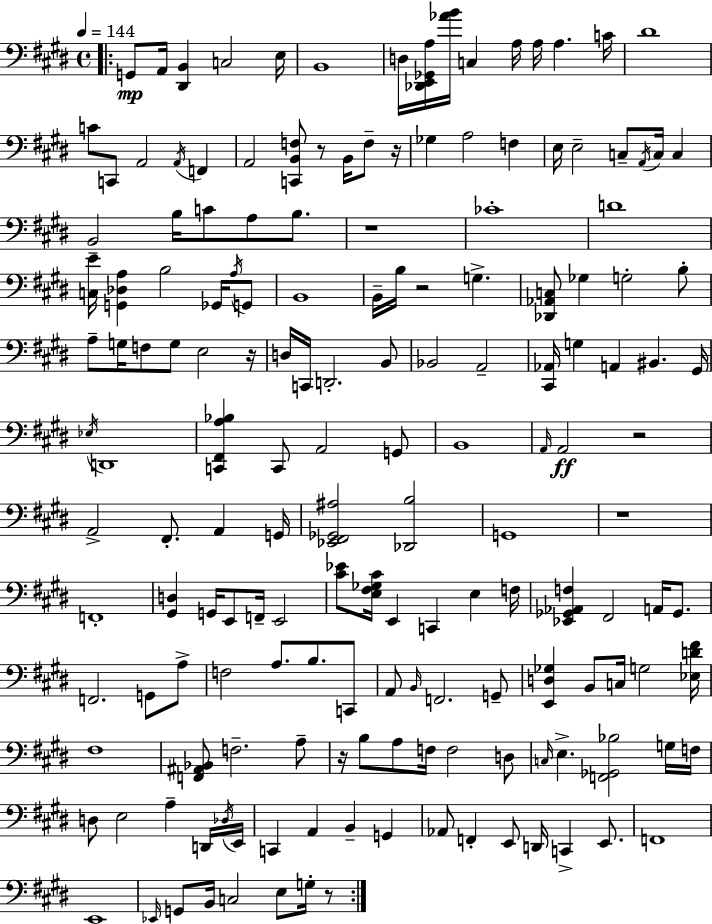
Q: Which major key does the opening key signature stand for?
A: E major